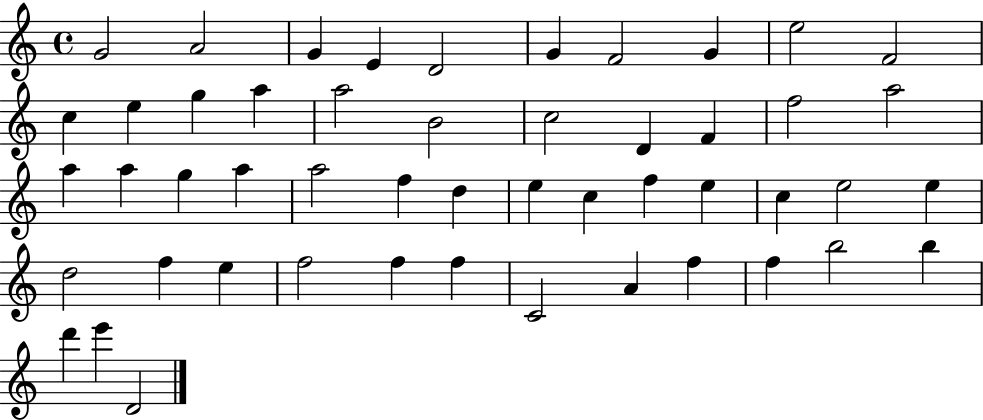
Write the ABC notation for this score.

X:1
T:
M:C
L:1/8
K:C
G4 A4 | G2 E2 D4 | G2 F4 G2 | e4 F4 |
c2 e2 g2 a2 | a4 B4 | c4 D2 F2 | f4 a4 |
a2 a2 g2 a2 | a4 f2 d2 | e2 c2 f2 e2 | c2 e4 e2 |
d4 f2 e2 | f4 f2 f2 | C4 A2 f2 | f2 b4 b2 |
d'2 e'2 D4 |]